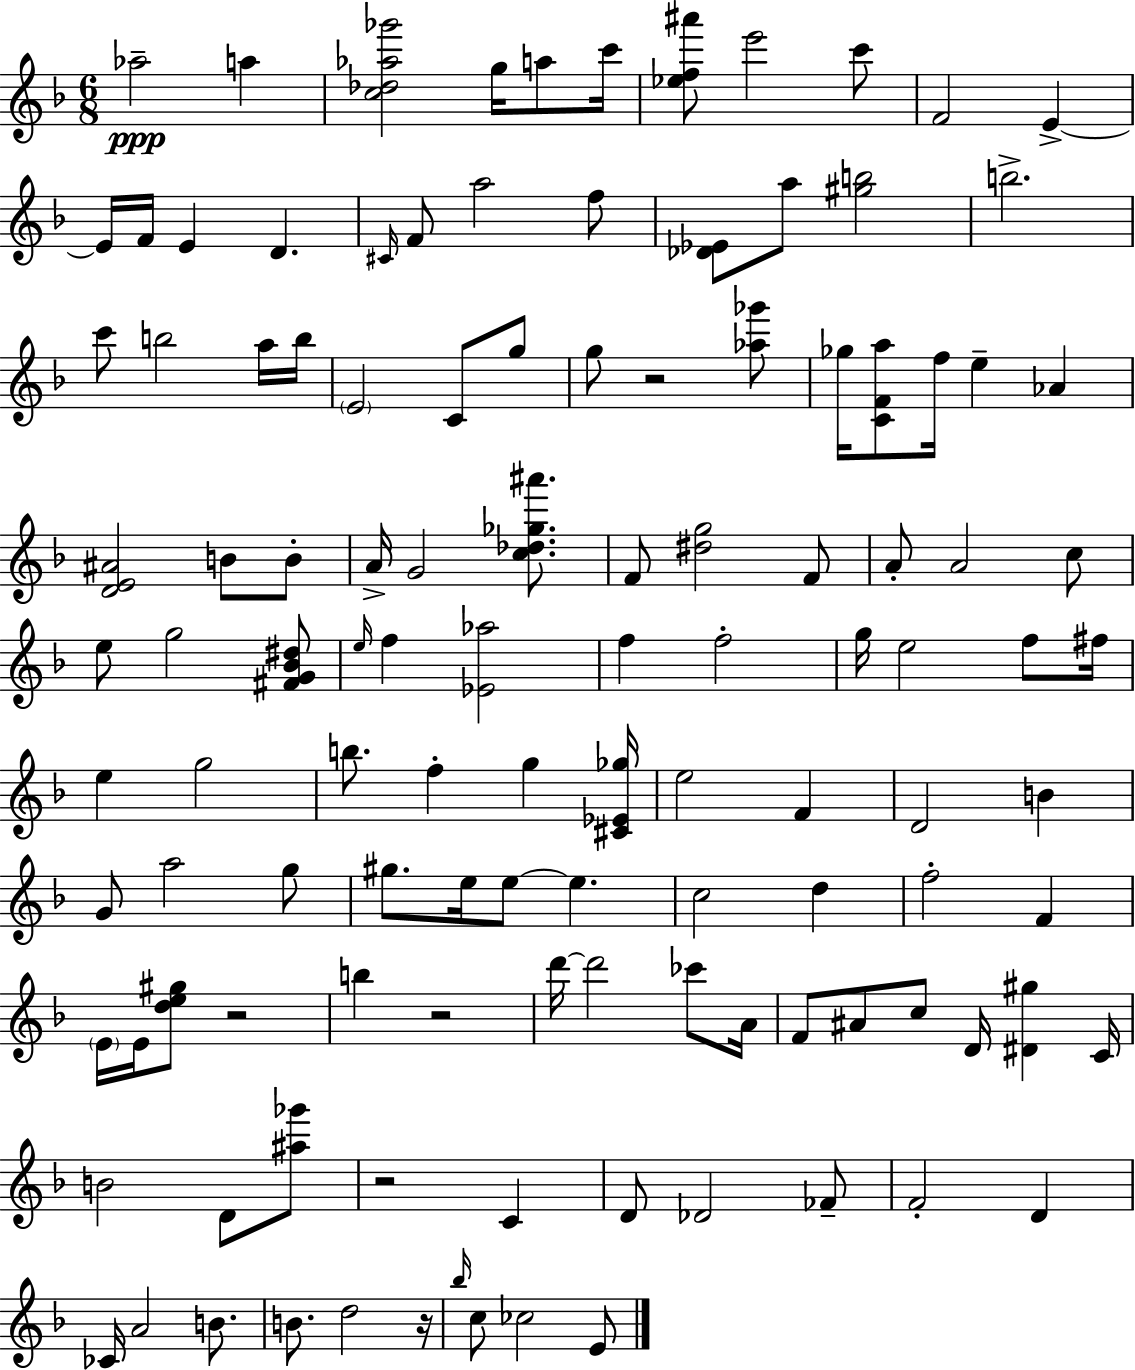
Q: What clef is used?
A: treble